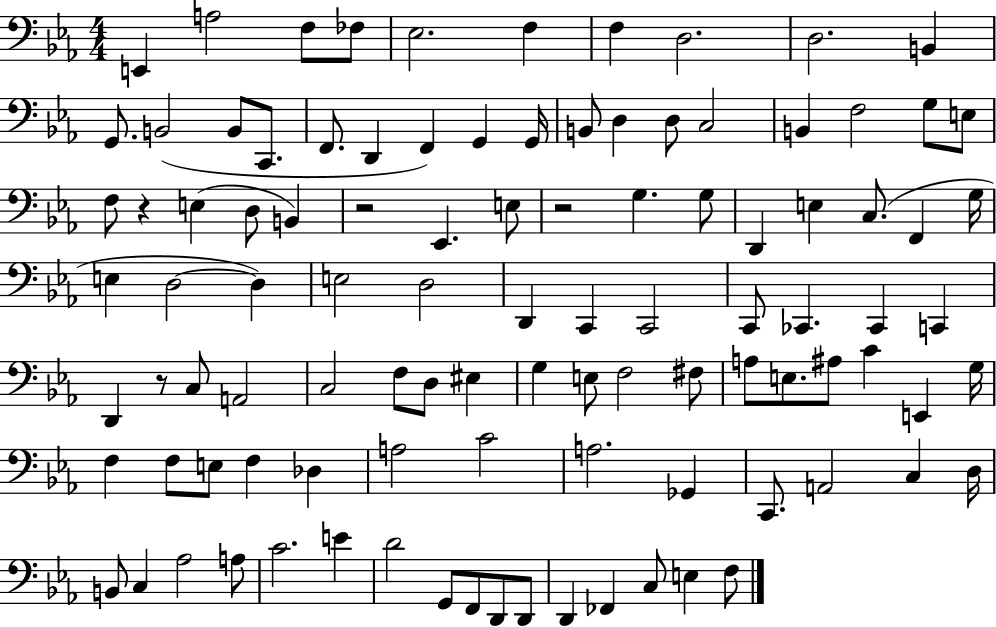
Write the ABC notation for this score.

X:1
T:
M:4/4
L:1/8
K:Eb clef=bass
=E,,2 =A,4 F, _F, | E,6 F,2 | F,2 D,6 | D,6 =B,,2 |
G,,3/2 (=B,,4 =B,, C,,3/2 | F,,3/2 D,,2 F,,2) G,,2 G,,/2 | =B,, D,2 D, C,4 | =B,,2 F,4 G, =E, |
F, z2 (=E,2 D, =B,,2) | z4 E,,3 =E, | z4 G,3 G, | D,,2 =E,2 (C,3/2 F,,2 G,/2 |
=E,2 D,4- D,2) | =E,4 D,4 | D,,2 C,,2 C,,4 | C,, _C,,3 _C,,2 =C,,2 |
D,,2 z C, =A,,4 | C,4 F, D, ^E,2 | G,2 =E, F,4 ^F, | =A, =E,3/2 ^A, C2 =E,,2 G,/2 |
F,2 F, =E, F,2 _D,2 | =A,4 C4 | =A,6 _G,,2 | C,,3/2 =A,,4 C,2 D,/2 |
=B,, C,2 A,4 =A, | C6 =E2 | D4 G,, F,, D,, D,, | D,,2 _F,,2 C, =E,2 =F, |]